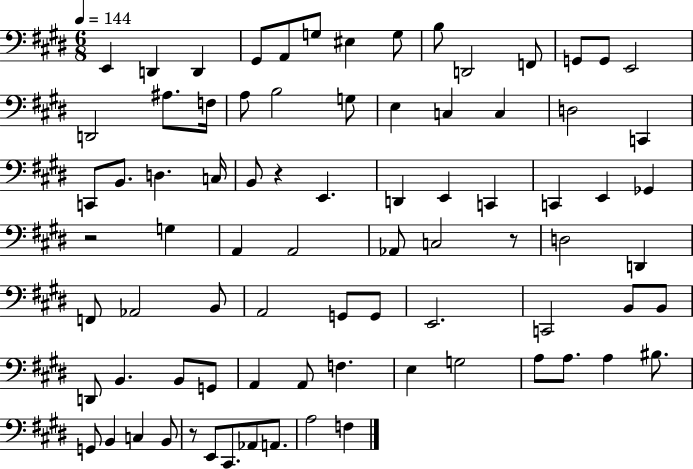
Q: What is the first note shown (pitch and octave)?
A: E2